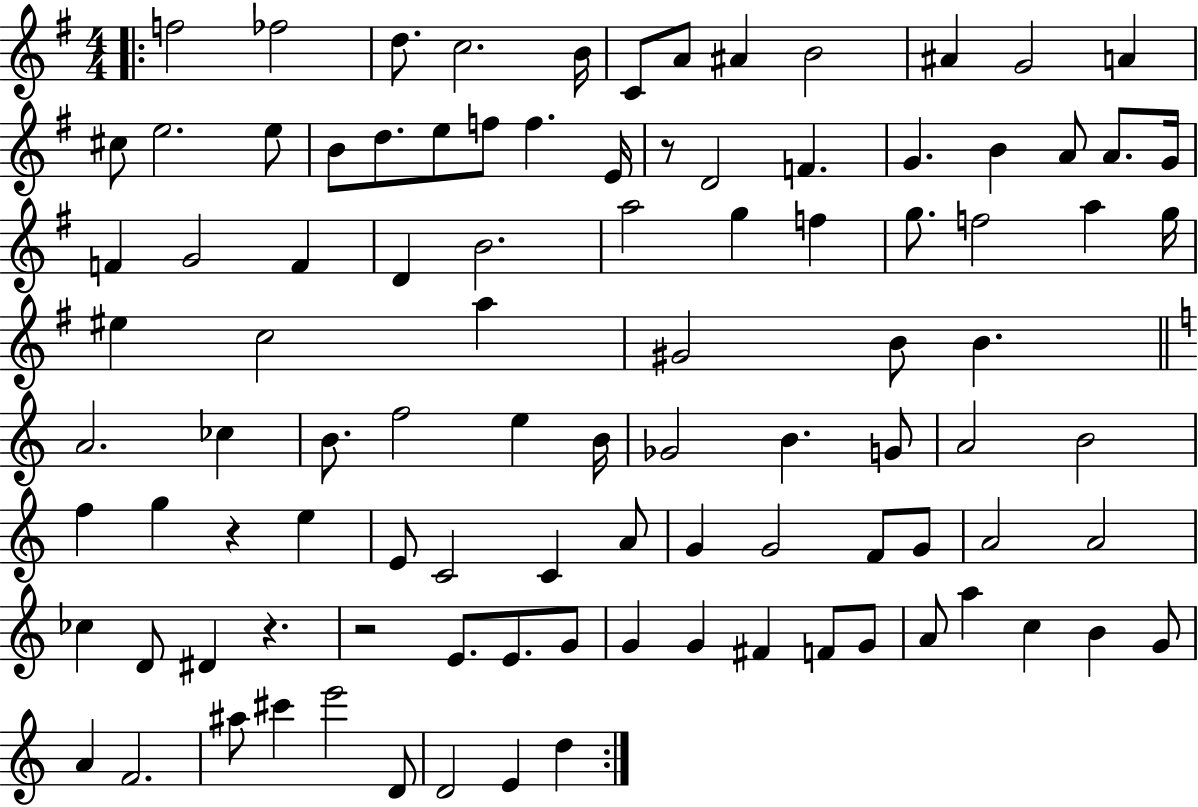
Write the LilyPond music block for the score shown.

{
  \clef treble
  \numericTimeSignature
  \time 4/4
  \key g \major
  \repeat volta 2 { \bar ".|:" f''2 fes''2 | d''8. c''2. b'16 | c'8 a'8 ais'4 b'2 | ais'4 g'2 a'4 | \break cis''8 e''2. e''8 | b'8 d''8. e''8 f''8 f''4. e'16 | r8 d'2 f'4. | g'4. b'4 a'8 a'8. g'16 | \break f'4 g'2 f'4 | d'4 b'2. | a''2 g''4 f''4 | g''8. f''2 a''4 g''16 | \break eis''4 c''2 a''4 | gis'2 b'8 b'4. | \bar "||" \break \key a \minor a'2. ces''4 | b'8. f''2 e''4 b'16 | ges'2 b'4. g'8 | a'2 b'2 | \break f''4 g''4 r4 e''4 | e'8 c'2 c'4 a'8 | g'4 g'2 f'8 g'8 | a'2 a'2 | \break ces''4 d'8 dis'4 r4. | r2 e'8. e'8. g'8 | g'4 g'4 fis'4 f'8 g'8 | a'8 a''4 c''4 b'4 g'8 | \break a'4 f'2. | ais''8 cis'''4 e'''2 d'8 | d'2 e'4 d''4 | }
}